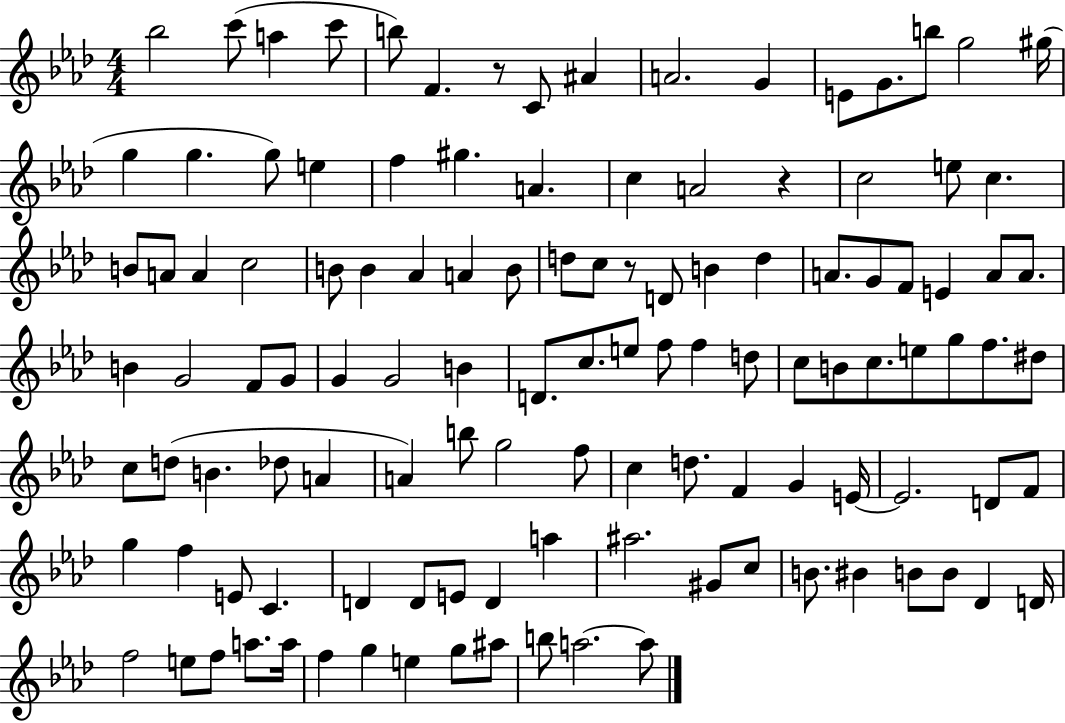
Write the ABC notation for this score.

X:1
T:
M:4/4
L:1/8
K:Ab
b4 (c' =a2 c' | =b) F3 z C ^A2 | =A6 G2 | =E G3/2 =b g4 (^g/2 |
g2 g3 g) =e2 | f2 ^g3 =A3 | c2 =A4 z2 | c4 =e c3 |
=B =A =A2 c4 | =B =B2 A2 =A2 =B | =d c z =D =B2 =d2 | =A3/2 G F =E2 =A =A3/2 |
=B2 G4 F G | G2 G4 =B2 | =D3/2 c3/2 =e f f2 =d | c =B c3/2 =e g f3/2 ^d |
c (=d =B3 _d =A2 | =A2) =b g4 f | c2 =d3/2 F2 G2 =E/2- | =E6 =D F |
g2 f2 =E C3 | =D2 =D =E =D2 =a2 | ^a6 ^G c | =B3/2 ^B2 =B =B D2 =D/2 |
f4 =e f =a3/2 =a/2 | f2 g2 =e2 g ^a | =b =a6- =a |]